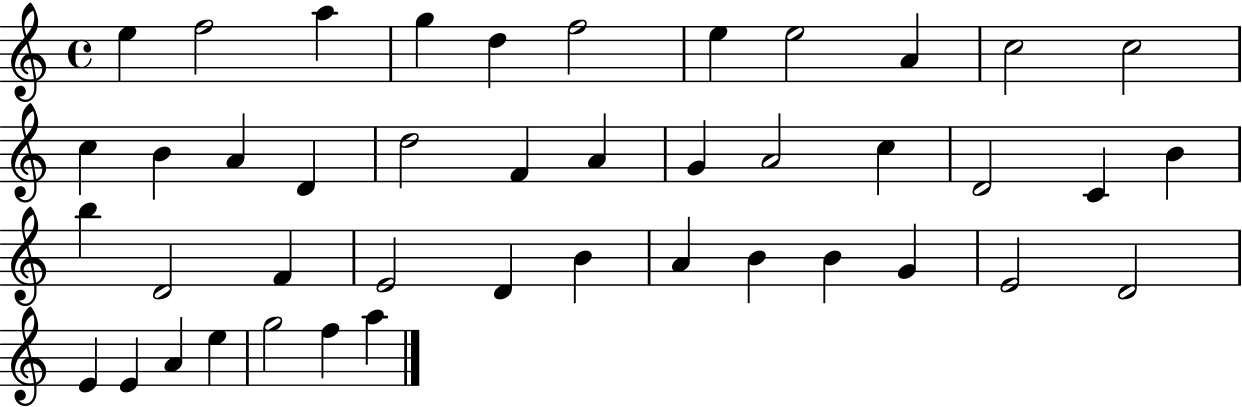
X:1
T:
M:C
L:1/8
K:C
e2 f4 a2 | g2 d2 f4 | e2 e4 A2 | c4 c4 |
c2 B2 A2 D2 | d4 F2 A2 | G2 A4 c2 | D4 C2 B2 |
b2 D4 F2 | E4 D2 B2 | A2 B2 B2 G2 | E4 D4 |
E2 E2 A2 e2 | g4 f2 a2 |]